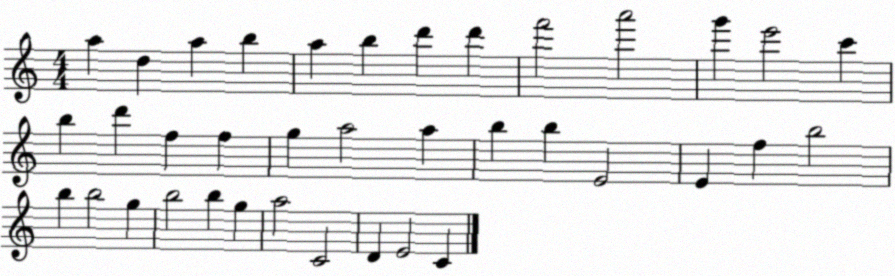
X:1
T:
M:4/4
L:1/8
K:C
a2 d2 a2 b2 | a2 b2 d'2 d'2 | f'4 a'4 | g'2 e'4 c'2 |
b2 d'2 f2 f2 | g2 a4 a2 | b2 b2 E4 | E2 f2 b4 |
b2 b4 g2 | b4 b2 g2 | a4 C4 | D2 E4 C2 |]